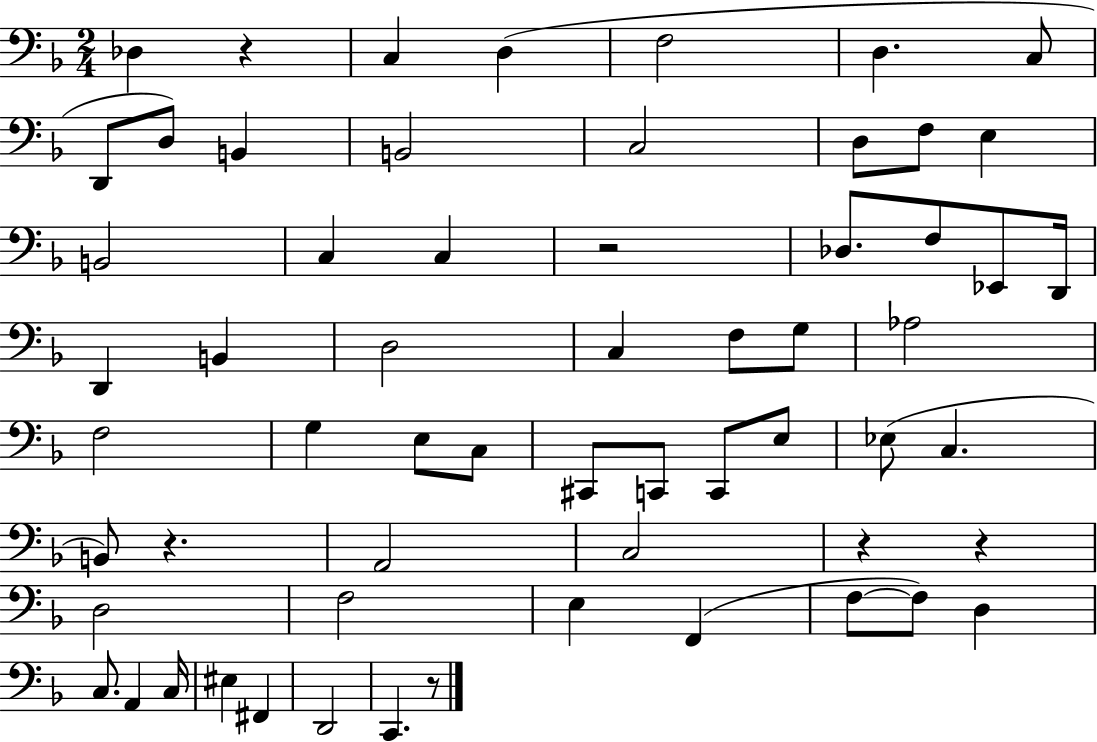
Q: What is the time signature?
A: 2/4